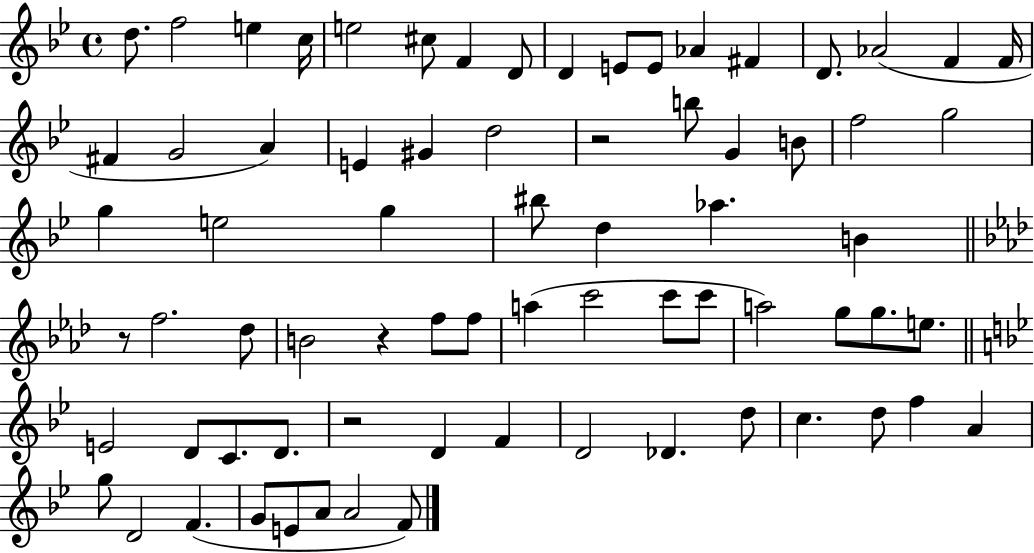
X:1
T:
M:C
L:1/8
K:Bb
d3/2 f4 =e2 c/2 | =e4 ^c F2 D | D2 =E =E _A2 ^F2 | D3/2 (_A4 F2 F/2 |
^F2 G4 A2) | =E2 ^G2 d4 | z4 =b G2 =B | f4 g4 |
g2 =e4 g2 | ^b d2 _a3 =B2 ||
K:Ab
z f6 d | =B4 z2 f f | (=a2 c'4 c' c' | =a4) g g3/2 =e3/2 ||
K:Bb
=E4 D C3/2 D3/2 | z4 D2 F2 | D4 _D3 =d | c3 d f2 A2 |
g D4 (F3 | G =E A A4 F) |]